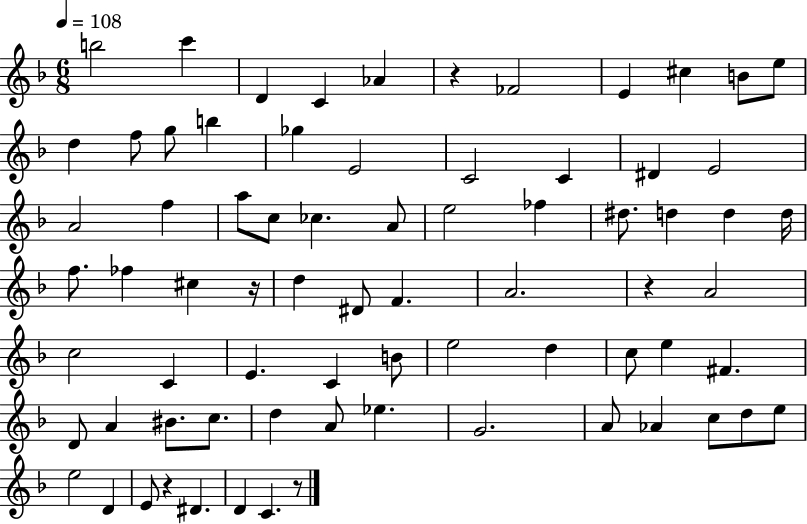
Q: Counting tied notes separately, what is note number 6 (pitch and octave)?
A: Fb4